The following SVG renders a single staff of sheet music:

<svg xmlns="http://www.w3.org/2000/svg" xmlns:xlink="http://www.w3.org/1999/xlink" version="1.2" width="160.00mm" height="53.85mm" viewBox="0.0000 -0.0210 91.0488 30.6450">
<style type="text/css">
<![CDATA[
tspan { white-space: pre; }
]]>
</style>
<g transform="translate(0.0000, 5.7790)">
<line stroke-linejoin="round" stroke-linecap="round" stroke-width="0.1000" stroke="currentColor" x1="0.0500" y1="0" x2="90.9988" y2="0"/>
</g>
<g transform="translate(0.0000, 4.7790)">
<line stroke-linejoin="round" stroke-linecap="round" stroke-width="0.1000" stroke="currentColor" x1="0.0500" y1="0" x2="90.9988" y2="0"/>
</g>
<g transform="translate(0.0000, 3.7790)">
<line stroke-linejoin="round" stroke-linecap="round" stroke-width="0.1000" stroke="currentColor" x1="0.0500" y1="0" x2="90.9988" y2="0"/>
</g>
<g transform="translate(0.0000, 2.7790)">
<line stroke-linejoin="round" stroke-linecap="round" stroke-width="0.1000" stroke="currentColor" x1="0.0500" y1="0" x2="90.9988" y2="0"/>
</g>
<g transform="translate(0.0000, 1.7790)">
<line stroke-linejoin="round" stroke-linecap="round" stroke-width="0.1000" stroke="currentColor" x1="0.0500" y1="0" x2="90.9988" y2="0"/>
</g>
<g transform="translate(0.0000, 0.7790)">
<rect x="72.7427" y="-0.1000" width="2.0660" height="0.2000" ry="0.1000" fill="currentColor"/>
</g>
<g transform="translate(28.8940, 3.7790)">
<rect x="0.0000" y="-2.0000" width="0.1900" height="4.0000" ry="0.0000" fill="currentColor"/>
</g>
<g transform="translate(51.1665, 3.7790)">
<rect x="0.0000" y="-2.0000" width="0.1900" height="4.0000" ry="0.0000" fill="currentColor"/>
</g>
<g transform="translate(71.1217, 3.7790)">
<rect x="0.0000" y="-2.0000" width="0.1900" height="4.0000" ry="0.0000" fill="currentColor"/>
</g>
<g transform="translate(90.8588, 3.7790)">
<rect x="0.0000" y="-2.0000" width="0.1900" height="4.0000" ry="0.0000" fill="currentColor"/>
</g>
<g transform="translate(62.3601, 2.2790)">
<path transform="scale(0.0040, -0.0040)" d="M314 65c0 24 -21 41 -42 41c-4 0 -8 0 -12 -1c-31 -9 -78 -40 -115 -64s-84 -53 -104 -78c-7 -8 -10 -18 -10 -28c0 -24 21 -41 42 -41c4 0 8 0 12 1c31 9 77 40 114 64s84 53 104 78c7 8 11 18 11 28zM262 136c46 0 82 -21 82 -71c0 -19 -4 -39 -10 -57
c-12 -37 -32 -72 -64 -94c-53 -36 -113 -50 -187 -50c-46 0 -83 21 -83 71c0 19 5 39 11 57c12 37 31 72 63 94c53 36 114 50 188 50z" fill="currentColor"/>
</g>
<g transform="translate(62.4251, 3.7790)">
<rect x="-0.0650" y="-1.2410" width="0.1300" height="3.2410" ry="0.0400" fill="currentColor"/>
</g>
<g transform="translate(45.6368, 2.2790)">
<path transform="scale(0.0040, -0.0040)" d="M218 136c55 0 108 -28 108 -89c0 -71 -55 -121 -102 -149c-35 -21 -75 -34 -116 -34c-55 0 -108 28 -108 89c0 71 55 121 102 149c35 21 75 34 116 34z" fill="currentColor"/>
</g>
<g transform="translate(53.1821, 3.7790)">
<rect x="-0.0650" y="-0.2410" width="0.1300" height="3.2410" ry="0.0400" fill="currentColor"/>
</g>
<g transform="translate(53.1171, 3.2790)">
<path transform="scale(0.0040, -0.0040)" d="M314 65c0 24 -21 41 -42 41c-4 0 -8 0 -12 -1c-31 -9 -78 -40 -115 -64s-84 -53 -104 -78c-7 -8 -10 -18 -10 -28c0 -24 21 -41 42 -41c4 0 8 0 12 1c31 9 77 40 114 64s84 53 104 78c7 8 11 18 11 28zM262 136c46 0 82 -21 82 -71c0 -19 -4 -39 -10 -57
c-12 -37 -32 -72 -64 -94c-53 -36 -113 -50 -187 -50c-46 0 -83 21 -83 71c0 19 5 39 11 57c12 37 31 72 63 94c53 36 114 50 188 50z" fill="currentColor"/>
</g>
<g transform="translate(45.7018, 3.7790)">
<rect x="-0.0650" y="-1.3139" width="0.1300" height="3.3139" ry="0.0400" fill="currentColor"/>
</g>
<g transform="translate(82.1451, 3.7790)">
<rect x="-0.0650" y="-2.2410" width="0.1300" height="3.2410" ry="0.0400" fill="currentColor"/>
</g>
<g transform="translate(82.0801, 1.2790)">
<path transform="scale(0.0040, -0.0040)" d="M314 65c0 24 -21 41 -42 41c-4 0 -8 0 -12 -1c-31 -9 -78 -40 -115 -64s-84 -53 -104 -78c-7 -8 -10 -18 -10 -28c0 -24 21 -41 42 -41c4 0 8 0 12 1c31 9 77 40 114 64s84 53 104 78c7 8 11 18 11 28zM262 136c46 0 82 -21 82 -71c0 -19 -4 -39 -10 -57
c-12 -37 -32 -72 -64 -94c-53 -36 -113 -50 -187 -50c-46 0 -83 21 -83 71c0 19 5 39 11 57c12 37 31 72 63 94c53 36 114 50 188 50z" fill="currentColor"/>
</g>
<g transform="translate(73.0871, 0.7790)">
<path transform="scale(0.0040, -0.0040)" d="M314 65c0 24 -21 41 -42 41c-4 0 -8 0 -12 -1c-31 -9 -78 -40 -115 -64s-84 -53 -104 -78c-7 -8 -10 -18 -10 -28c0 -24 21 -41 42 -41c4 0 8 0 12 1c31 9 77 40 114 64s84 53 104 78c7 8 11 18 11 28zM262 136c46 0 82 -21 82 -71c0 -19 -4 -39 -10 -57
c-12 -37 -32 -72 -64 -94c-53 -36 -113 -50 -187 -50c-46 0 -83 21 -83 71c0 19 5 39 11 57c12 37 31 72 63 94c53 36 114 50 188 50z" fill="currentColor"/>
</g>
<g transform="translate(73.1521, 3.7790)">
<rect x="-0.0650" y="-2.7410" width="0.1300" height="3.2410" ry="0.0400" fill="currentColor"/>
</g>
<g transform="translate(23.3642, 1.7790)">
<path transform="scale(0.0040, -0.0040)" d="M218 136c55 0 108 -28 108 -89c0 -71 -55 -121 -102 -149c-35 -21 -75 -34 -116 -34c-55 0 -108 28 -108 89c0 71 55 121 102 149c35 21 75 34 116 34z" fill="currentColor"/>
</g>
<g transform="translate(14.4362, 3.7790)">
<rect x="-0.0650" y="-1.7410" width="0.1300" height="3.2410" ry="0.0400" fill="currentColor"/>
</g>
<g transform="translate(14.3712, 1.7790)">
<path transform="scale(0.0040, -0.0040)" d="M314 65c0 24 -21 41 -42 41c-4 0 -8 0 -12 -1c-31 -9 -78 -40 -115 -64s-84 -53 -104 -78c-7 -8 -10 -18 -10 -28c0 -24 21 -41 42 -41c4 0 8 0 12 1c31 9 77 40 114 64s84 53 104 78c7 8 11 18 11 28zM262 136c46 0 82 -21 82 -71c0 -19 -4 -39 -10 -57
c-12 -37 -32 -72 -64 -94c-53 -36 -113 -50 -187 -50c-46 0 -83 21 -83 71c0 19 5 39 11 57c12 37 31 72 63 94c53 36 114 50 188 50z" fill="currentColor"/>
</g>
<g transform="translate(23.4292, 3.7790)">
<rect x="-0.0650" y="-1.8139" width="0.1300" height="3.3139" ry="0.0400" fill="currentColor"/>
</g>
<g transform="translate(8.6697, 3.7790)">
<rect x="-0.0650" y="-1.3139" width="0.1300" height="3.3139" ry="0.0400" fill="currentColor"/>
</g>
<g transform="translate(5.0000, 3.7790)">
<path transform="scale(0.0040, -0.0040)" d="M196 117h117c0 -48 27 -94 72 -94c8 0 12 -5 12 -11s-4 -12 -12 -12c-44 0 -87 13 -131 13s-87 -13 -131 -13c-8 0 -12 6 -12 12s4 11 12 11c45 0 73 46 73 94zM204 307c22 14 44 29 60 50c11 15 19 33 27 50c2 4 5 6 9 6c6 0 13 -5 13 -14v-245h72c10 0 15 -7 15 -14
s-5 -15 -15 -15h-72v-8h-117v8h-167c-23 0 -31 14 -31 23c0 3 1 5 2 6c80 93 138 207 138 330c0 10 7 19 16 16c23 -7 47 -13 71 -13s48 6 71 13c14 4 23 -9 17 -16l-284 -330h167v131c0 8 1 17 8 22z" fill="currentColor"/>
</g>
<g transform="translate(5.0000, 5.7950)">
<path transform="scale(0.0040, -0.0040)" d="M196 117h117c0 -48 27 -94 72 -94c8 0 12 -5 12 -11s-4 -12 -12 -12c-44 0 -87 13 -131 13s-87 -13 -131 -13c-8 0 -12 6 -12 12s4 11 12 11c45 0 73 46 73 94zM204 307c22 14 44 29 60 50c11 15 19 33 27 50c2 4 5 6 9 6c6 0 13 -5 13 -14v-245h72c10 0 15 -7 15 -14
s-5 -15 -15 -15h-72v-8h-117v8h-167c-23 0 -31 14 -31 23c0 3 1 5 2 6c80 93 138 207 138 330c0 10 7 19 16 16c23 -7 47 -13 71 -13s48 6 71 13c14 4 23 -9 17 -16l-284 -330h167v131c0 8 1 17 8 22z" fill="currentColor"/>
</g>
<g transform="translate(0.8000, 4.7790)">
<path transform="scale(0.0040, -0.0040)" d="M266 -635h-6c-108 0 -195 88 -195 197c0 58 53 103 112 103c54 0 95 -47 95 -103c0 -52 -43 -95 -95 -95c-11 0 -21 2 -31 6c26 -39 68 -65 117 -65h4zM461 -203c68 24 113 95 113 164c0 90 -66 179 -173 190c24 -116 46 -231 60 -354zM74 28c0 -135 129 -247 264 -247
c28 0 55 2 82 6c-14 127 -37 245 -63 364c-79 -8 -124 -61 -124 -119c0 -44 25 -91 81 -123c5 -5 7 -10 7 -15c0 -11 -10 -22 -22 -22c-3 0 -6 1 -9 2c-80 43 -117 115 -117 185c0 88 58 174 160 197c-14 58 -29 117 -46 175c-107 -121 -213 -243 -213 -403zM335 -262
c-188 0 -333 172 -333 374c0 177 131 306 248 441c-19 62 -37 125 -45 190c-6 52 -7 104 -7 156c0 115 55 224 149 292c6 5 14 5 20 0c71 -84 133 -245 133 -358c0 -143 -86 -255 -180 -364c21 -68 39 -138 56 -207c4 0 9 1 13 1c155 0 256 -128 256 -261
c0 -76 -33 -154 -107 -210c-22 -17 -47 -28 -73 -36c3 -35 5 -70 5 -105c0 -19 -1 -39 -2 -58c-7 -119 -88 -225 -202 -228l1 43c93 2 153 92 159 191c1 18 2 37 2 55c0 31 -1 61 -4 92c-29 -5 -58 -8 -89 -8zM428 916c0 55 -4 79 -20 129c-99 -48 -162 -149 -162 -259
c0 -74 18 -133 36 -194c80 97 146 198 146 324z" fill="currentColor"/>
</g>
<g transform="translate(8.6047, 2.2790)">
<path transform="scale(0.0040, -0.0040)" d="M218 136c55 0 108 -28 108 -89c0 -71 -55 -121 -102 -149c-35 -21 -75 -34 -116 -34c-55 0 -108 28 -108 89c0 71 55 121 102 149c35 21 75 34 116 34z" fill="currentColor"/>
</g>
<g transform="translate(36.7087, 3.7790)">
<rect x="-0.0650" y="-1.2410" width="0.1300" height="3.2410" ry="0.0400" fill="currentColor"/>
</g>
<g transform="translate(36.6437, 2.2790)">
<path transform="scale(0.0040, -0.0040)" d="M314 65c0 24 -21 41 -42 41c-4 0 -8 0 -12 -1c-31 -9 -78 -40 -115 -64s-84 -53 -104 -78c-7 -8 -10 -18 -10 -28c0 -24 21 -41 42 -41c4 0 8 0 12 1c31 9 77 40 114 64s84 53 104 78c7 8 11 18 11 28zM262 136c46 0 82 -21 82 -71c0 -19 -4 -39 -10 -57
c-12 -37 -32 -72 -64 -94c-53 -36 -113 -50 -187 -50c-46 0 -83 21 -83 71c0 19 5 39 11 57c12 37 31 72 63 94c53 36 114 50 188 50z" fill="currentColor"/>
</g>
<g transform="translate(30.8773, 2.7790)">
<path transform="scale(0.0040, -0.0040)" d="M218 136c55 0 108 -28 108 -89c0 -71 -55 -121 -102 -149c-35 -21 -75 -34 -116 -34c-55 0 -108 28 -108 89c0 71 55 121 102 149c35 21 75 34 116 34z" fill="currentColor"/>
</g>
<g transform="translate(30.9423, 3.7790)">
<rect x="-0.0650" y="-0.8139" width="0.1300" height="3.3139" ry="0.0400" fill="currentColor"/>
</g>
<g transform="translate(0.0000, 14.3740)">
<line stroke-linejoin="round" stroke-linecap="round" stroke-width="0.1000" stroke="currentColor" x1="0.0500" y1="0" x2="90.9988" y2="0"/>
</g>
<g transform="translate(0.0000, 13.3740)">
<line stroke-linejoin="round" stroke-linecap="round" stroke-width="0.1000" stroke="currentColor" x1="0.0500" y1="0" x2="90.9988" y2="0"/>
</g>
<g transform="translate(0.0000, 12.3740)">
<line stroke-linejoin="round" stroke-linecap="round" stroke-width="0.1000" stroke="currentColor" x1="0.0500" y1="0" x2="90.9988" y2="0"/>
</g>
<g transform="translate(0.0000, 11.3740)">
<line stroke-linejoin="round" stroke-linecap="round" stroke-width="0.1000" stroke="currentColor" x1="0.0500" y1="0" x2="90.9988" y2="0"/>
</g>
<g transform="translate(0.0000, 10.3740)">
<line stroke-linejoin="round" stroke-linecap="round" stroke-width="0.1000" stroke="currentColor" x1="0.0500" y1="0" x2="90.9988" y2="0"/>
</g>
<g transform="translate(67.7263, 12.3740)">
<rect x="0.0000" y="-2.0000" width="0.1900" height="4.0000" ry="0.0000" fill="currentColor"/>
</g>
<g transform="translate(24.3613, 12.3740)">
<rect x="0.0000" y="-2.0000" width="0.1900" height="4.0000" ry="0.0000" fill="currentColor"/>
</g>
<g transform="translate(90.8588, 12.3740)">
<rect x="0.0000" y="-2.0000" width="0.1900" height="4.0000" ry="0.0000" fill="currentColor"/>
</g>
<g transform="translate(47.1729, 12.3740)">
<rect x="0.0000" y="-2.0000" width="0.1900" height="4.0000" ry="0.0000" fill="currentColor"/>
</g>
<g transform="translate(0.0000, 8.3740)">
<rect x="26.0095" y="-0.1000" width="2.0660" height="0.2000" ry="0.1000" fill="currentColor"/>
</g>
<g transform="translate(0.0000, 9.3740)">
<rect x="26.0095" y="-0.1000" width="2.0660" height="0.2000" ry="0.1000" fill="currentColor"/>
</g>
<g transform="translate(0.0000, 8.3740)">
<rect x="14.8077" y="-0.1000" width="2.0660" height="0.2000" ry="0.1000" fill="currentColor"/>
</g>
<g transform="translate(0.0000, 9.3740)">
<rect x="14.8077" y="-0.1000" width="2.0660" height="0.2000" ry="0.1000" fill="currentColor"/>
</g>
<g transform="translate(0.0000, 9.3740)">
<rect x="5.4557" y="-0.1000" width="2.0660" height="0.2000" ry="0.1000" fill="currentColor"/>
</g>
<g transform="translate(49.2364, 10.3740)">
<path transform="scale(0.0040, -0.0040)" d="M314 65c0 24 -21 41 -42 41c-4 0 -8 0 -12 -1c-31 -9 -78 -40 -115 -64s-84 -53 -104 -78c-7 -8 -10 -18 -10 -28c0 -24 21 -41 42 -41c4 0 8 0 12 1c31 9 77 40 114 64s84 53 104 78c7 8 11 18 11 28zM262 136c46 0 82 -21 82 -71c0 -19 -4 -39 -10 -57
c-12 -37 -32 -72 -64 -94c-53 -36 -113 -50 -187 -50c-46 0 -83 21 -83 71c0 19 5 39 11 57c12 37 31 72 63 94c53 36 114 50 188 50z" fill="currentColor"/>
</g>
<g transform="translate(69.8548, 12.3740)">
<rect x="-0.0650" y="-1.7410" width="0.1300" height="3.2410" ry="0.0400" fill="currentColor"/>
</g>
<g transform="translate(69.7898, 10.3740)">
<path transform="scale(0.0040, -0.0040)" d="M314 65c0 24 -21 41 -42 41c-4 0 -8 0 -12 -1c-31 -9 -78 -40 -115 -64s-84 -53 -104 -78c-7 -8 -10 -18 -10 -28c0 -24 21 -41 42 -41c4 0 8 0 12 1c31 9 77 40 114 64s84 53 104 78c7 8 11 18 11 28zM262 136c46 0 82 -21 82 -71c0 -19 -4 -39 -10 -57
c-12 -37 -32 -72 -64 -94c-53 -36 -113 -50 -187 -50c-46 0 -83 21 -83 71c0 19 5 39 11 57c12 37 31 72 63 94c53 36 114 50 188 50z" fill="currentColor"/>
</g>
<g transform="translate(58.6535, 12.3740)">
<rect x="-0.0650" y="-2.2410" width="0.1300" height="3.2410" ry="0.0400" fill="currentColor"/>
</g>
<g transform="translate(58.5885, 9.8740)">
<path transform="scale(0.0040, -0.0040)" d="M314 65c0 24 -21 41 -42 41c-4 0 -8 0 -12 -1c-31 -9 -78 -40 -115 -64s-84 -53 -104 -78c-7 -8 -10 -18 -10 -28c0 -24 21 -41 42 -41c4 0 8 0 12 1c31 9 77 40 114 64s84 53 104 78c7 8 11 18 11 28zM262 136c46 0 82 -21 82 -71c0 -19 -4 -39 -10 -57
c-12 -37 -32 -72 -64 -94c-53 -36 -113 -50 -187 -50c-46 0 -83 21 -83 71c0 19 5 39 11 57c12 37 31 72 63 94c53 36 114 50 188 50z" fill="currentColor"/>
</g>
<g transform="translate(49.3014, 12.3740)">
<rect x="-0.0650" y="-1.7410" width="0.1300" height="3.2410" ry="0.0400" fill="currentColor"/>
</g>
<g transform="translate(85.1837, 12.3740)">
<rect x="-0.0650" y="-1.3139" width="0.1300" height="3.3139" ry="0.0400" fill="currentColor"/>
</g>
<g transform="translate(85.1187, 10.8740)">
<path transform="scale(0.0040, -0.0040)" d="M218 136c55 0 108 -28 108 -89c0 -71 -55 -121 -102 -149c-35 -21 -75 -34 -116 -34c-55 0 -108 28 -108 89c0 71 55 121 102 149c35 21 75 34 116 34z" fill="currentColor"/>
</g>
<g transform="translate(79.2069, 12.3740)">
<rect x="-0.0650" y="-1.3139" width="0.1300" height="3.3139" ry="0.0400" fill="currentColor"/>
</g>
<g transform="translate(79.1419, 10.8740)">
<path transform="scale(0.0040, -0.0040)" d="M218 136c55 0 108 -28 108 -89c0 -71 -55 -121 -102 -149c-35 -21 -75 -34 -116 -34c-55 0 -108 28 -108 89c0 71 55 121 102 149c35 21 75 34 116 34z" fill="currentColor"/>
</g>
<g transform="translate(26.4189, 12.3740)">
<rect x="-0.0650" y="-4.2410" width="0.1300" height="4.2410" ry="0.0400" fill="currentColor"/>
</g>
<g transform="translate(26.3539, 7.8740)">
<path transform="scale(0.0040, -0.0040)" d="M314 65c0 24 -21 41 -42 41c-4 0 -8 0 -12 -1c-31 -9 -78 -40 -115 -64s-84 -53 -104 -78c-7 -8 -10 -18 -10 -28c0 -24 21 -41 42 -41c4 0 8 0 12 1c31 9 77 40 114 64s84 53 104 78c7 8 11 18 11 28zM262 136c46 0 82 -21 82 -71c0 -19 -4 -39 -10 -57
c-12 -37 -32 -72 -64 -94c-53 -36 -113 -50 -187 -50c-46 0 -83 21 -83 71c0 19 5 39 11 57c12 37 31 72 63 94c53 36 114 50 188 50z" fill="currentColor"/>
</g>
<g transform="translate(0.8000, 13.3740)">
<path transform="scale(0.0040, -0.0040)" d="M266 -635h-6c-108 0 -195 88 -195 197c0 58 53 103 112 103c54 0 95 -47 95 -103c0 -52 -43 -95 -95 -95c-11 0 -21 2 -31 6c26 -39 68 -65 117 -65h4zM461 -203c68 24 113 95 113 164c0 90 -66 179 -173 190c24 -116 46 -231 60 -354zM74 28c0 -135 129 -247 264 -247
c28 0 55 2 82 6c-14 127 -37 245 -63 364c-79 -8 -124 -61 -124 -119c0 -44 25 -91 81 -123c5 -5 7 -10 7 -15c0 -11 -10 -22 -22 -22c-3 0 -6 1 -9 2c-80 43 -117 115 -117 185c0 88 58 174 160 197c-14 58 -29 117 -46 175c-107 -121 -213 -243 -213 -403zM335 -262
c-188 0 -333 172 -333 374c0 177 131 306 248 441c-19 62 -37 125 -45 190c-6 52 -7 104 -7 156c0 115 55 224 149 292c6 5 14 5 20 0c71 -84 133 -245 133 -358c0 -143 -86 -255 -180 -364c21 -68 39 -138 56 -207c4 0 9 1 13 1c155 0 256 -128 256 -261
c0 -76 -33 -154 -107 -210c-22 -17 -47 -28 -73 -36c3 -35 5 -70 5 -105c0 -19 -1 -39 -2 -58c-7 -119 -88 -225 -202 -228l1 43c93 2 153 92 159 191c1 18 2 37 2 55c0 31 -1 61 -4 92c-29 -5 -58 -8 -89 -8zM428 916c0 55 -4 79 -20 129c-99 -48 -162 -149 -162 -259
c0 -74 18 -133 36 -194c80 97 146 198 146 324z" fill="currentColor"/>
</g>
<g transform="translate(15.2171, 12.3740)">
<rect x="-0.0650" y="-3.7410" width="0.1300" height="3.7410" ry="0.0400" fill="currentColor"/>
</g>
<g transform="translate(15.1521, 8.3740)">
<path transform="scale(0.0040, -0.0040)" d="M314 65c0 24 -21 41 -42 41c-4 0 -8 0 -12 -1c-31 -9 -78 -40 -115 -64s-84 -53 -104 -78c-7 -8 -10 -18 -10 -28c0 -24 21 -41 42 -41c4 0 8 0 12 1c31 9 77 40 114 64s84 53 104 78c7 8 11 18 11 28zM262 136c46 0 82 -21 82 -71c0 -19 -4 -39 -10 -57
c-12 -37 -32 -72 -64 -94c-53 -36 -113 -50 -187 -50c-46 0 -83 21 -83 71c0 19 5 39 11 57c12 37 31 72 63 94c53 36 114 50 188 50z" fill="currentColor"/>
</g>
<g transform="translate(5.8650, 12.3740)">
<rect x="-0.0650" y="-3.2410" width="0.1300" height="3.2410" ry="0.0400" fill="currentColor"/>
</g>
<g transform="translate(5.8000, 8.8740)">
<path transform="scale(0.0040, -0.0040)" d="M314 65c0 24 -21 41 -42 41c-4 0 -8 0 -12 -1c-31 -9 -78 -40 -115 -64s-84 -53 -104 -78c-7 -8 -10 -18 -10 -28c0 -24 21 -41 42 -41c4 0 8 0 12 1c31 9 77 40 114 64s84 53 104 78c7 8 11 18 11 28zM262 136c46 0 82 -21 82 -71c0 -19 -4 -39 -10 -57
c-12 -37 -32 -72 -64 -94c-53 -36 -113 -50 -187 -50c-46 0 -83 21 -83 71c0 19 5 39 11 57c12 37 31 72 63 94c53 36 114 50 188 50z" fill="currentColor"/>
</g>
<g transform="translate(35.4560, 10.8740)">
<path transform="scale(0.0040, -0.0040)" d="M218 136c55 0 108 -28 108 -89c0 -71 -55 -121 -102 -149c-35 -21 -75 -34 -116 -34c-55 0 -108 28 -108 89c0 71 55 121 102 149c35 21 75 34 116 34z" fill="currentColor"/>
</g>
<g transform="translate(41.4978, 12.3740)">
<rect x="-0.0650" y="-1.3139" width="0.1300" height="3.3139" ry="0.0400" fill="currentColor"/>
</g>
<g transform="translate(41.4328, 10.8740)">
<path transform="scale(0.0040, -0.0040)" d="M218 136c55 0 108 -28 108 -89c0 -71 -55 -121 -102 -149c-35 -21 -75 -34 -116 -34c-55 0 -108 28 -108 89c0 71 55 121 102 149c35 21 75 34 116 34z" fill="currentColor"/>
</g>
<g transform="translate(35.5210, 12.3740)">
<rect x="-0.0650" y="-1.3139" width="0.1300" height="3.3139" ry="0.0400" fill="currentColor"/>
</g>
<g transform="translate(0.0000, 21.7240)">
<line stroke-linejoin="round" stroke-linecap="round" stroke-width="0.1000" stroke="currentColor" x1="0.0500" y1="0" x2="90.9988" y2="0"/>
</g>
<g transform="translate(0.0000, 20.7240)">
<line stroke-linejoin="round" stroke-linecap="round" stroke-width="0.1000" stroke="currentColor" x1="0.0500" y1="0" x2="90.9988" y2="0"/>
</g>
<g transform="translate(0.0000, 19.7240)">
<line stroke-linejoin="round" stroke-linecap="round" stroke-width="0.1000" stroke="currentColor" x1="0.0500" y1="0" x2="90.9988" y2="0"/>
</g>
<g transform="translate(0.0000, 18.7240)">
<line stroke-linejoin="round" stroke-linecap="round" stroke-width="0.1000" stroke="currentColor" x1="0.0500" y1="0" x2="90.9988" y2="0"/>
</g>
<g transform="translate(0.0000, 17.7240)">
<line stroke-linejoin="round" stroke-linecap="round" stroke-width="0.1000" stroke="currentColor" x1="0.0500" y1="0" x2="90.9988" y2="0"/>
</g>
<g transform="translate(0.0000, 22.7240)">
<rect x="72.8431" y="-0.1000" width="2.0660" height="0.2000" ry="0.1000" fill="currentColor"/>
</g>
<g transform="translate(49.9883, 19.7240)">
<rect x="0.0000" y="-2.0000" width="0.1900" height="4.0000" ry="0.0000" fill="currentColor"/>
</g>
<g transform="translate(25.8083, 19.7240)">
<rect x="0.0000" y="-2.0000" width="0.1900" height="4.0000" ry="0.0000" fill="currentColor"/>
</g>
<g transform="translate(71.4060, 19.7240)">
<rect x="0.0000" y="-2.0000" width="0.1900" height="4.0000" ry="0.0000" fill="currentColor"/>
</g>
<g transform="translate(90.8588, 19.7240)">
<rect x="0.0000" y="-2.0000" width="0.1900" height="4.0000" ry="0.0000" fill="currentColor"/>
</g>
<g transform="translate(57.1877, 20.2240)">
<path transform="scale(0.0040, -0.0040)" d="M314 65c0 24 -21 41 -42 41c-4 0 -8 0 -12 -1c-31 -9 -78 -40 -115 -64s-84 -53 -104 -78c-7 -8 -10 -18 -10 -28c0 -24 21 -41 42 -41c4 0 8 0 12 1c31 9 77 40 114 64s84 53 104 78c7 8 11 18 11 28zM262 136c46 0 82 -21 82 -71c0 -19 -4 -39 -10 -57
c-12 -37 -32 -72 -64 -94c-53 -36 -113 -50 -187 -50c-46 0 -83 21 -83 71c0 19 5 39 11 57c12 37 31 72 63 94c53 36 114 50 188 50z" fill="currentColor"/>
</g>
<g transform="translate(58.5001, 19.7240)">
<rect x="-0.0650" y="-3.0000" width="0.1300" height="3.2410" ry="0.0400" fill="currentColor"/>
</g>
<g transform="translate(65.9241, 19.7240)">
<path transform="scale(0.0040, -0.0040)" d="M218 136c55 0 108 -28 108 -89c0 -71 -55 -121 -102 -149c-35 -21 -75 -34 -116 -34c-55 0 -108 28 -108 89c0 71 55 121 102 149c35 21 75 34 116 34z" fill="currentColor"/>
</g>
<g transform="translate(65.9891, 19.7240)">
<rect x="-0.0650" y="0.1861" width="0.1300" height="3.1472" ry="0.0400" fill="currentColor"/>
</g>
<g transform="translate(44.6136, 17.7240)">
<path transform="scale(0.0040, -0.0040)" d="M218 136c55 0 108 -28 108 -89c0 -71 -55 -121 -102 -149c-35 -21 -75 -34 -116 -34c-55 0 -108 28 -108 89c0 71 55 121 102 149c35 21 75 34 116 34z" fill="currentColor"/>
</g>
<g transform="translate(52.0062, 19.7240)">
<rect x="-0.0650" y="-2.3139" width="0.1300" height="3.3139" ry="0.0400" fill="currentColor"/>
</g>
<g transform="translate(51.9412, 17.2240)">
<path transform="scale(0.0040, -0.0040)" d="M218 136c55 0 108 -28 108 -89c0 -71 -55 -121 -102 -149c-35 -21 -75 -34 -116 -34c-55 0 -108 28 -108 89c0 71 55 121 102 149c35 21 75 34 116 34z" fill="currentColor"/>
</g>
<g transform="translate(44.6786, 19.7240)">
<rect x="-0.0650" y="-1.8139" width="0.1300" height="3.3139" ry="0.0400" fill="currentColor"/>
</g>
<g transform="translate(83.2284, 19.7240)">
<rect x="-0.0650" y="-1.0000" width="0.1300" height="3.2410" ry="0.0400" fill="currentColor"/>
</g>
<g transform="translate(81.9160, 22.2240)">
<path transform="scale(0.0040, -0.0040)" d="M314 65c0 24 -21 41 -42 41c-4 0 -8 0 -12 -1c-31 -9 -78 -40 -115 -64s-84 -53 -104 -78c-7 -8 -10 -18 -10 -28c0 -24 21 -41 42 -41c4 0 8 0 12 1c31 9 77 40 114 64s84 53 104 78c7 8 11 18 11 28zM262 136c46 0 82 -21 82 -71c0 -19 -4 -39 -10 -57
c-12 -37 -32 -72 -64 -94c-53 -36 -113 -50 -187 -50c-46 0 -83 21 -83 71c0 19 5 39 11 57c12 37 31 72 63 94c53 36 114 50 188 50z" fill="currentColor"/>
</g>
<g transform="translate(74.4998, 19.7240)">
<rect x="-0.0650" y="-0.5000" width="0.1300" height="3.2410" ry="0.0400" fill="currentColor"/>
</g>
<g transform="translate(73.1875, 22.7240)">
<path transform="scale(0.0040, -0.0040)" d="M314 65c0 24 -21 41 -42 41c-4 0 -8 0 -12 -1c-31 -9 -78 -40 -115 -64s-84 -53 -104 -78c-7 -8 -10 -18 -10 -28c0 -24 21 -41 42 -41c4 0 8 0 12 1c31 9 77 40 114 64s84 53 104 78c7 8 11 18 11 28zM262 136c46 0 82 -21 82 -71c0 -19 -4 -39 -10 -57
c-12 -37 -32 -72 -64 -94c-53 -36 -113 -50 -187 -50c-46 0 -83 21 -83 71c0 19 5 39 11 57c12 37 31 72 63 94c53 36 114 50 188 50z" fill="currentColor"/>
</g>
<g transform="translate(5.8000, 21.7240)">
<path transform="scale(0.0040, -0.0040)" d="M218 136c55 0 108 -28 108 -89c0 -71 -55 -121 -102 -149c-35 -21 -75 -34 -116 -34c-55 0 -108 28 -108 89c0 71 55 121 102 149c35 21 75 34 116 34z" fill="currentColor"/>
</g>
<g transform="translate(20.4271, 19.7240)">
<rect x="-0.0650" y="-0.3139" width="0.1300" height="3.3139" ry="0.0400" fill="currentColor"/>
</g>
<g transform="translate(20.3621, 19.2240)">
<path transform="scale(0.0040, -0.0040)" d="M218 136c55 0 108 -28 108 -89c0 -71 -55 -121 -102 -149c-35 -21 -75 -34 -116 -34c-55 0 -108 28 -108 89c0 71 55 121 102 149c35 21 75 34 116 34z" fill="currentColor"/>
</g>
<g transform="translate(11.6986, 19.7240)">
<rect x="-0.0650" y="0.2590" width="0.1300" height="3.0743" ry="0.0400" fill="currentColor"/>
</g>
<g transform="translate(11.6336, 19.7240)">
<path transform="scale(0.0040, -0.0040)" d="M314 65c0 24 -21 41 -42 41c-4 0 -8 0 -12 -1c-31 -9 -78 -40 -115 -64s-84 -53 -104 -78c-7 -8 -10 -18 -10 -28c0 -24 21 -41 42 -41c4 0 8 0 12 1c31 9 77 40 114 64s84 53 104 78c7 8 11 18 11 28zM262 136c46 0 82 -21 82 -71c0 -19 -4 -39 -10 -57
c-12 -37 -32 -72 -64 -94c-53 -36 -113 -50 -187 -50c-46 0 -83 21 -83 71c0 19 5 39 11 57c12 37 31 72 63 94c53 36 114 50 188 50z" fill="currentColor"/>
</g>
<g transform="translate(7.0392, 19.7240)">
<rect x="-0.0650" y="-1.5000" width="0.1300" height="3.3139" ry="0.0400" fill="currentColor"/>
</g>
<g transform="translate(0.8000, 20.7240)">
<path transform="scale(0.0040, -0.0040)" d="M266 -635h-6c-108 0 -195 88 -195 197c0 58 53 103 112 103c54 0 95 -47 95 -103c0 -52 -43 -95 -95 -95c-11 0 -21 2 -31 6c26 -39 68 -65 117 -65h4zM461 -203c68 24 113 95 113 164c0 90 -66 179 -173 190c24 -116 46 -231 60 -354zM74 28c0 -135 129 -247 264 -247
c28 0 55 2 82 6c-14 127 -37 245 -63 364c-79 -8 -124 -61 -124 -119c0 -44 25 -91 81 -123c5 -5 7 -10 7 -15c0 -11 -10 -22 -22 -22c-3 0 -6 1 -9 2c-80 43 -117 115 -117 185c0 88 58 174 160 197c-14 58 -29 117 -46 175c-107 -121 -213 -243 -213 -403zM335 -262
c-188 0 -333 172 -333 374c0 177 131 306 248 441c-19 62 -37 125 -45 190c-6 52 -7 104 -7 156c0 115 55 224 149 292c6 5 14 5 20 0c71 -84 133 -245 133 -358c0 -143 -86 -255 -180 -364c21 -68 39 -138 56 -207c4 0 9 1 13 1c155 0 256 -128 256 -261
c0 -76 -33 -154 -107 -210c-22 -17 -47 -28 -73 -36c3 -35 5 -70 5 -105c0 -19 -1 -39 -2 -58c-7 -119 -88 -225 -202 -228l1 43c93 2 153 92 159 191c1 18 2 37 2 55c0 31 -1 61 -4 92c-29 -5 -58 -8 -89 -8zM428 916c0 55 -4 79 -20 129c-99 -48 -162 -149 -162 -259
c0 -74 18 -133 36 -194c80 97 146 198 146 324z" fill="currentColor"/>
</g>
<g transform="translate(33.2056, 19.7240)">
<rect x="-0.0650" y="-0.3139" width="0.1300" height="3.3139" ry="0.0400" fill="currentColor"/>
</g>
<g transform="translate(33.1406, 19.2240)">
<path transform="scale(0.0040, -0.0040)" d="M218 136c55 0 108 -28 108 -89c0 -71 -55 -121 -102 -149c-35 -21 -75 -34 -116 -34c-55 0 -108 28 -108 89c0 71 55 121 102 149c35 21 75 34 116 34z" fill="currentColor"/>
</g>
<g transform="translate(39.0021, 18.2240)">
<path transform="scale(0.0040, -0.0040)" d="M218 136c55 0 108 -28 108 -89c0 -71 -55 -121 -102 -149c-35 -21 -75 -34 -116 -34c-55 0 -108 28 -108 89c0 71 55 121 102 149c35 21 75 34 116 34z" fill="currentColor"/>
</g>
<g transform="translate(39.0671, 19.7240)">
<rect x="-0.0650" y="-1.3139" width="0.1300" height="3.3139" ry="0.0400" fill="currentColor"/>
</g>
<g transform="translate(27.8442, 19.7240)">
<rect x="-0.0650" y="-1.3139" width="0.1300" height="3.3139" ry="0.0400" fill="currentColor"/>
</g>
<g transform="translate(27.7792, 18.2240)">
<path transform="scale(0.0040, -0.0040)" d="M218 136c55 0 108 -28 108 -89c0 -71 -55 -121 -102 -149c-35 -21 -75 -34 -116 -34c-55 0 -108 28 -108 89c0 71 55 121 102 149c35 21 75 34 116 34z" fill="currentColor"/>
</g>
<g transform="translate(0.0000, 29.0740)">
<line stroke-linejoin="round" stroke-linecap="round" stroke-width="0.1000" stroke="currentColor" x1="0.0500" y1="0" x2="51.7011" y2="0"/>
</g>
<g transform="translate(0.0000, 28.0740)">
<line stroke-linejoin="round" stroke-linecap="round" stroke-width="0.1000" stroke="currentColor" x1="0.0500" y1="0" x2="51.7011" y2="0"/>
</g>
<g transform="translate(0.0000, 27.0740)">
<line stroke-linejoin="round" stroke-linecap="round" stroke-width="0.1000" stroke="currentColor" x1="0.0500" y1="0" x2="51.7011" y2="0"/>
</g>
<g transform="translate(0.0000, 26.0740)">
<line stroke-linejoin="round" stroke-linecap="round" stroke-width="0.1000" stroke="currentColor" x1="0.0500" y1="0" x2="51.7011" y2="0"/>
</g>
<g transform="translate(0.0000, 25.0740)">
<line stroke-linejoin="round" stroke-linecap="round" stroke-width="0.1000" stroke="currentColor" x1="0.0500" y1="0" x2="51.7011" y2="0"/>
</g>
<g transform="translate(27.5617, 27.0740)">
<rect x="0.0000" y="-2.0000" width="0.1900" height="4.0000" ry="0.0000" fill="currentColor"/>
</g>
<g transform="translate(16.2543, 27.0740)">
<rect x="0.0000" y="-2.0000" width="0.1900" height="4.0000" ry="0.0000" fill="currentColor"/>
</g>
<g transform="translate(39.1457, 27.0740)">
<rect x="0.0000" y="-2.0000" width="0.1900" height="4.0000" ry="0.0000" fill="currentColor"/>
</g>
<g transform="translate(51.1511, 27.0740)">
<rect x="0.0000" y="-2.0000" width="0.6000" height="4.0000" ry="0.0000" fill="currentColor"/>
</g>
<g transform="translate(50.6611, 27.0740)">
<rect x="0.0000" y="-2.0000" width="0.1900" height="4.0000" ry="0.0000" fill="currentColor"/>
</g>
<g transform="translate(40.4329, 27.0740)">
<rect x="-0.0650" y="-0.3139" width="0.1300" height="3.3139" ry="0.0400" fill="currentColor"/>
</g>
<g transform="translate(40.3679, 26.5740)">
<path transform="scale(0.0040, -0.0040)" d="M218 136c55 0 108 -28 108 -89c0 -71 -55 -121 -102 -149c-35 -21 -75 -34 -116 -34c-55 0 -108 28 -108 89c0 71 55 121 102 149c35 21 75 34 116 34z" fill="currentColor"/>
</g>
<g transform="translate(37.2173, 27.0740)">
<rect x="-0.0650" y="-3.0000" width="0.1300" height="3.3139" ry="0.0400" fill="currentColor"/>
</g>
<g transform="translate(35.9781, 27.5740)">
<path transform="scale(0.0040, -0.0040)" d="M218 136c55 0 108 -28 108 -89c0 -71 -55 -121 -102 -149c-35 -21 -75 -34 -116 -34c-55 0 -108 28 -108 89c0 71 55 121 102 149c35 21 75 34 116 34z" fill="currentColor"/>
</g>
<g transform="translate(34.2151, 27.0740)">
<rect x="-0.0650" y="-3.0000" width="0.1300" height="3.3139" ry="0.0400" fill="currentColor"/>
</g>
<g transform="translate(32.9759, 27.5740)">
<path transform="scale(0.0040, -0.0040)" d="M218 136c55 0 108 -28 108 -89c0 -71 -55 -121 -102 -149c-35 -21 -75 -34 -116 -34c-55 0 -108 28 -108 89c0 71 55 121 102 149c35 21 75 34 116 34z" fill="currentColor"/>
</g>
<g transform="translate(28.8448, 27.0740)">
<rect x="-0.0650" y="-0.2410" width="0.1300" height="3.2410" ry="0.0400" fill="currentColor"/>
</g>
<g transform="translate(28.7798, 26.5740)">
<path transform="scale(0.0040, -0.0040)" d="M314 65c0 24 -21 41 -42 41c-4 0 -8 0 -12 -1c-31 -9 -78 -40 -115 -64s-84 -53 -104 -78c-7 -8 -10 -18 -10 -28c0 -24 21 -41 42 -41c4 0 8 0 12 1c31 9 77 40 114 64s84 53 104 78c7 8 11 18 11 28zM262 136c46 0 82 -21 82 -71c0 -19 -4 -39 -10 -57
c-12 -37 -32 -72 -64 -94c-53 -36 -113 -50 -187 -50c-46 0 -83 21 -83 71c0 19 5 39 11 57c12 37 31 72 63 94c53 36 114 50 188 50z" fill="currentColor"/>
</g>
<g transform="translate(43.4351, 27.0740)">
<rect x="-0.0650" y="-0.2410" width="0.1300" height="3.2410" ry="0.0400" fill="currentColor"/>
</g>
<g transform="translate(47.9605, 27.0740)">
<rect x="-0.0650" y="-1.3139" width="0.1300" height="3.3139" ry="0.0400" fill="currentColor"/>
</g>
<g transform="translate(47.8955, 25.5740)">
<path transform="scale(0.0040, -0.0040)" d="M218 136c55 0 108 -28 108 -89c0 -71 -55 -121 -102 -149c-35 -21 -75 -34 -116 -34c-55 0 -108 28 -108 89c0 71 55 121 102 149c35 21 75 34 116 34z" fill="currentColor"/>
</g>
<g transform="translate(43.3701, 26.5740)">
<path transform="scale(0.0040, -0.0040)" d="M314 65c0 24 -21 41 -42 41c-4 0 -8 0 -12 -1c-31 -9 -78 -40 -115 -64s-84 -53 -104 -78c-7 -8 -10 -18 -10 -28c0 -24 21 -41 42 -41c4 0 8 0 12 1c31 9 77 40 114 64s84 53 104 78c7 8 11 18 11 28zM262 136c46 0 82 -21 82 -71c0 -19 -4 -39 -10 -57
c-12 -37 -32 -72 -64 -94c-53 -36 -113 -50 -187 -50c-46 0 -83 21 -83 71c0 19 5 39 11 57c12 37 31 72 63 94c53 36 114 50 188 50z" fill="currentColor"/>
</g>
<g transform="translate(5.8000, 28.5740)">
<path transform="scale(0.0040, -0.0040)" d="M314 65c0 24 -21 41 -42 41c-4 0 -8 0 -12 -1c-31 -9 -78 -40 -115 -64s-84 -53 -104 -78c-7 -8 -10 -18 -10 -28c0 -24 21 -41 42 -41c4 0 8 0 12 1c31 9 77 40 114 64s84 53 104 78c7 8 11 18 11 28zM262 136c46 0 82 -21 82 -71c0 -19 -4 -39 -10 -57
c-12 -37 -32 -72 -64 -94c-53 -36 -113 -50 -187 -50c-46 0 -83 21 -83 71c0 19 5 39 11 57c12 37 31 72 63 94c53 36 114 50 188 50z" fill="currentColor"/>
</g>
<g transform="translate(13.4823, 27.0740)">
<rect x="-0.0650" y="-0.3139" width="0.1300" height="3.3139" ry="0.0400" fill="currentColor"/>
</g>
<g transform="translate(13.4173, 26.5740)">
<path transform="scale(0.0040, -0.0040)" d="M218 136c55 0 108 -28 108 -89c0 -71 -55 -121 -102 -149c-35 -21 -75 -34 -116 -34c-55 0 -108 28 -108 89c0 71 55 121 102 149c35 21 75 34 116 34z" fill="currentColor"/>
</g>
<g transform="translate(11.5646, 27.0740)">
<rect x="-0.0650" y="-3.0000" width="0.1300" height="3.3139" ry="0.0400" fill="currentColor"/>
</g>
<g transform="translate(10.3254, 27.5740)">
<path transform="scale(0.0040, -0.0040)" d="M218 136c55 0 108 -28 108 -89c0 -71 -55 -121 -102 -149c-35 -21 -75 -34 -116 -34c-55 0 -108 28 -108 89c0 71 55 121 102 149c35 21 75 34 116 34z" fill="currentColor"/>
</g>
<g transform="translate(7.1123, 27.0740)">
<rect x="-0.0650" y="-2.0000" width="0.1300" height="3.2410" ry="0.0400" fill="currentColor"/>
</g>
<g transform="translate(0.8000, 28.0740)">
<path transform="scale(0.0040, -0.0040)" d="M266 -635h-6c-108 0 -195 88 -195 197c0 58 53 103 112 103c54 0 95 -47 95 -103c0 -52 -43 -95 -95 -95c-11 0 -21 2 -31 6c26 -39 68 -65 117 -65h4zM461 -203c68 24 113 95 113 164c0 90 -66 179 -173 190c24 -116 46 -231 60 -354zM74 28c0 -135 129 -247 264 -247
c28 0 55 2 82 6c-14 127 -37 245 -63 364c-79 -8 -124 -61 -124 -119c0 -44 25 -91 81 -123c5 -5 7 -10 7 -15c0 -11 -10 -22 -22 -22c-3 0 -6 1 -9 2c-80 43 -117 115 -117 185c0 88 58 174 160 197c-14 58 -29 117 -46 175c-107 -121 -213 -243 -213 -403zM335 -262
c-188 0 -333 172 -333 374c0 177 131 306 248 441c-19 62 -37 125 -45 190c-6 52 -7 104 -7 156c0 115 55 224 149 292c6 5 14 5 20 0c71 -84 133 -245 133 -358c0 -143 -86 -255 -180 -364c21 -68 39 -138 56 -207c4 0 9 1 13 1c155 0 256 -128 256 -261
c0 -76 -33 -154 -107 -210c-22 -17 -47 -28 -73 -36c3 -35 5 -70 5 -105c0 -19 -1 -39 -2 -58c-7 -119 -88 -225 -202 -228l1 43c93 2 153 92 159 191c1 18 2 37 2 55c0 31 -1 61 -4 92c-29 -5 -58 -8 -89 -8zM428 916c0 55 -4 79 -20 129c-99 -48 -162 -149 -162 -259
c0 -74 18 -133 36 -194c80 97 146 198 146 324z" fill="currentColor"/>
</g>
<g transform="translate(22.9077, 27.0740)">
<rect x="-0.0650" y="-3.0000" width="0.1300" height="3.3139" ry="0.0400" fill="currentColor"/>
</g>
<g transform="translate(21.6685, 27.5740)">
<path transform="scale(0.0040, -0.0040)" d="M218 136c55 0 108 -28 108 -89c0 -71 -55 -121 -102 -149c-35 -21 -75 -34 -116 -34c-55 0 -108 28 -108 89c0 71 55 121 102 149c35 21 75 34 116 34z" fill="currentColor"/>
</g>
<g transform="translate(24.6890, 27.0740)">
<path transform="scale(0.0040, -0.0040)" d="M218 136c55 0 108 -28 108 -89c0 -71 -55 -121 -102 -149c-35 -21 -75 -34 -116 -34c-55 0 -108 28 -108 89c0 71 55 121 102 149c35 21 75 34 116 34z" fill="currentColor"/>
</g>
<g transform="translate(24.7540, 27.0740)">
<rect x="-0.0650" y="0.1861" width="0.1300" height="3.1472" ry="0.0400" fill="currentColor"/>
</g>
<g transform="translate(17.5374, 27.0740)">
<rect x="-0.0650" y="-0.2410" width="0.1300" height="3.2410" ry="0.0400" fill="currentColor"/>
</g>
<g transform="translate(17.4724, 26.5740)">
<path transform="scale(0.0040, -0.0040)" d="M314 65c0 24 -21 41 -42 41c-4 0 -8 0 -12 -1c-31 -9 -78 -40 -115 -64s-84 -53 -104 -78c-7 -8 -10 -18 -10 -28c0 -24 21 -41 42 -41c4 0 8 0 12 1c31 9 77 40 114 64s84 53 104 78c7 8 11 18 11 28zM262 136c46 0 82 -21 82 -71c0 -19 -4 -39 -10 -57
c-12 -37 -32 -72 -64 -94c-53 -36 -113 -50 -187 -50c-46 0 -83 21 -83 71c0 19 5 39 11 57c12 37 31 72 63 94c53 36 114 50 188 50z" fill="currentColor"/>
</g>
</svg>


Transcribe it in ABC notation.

X:1
T:
M:4/4
L:1/8
K:C
e2 f4 f2 | d2 e4 e2 | c4 e4 | a4 g4 |
b4 c'4 | d'4 e2 e2 | f4 g4 | f4 e2 e2 |
E2 B4 c2 | e2 c2 e2 f2 | g2 A4 B2 | C4 D4 |
F4 A2 c2 | c4 A2 B2 | c4 A2 A2 | c2 c4 e2 |]